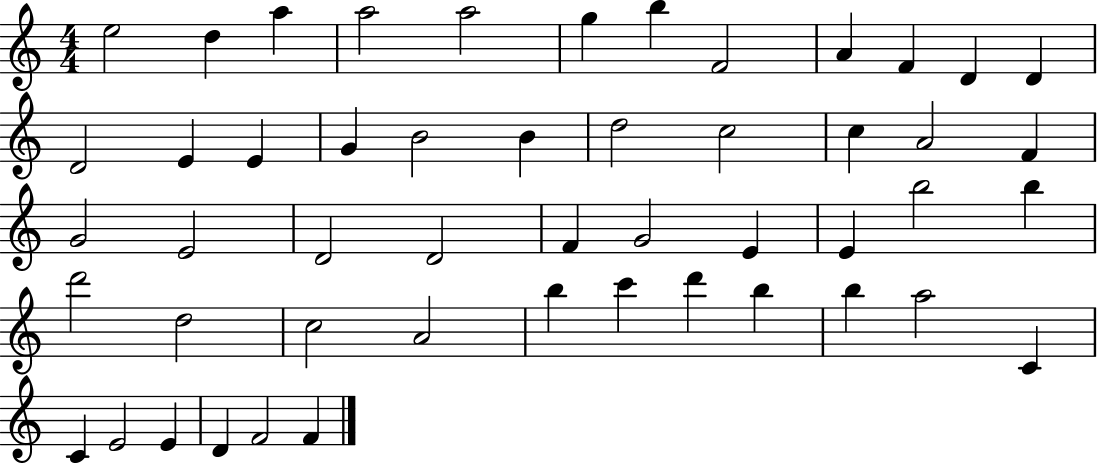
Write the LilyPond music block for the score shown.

{
  \clef treble
  \numericTimeSignature
  \time 4/4
  \key c \major
  e''2 d''4 a''4 | a''2 a''2 | g''4 b''4 f'2 | a'4 f'4 d'4 d'4 | \break d'2 e'4 e'4 | g'4 b'2 b'4 | d''2 c''2 | c''4 a'2 f'4 | \break g'2 e'2 | d'2 d'2 | f'4 g'2 e'4 | e'4 b''2 b''4 | \break d'''2 d''2 | c''2 a'2 | b''4 c'''4 d'''4 b''4 | b''4 a''2 c'4 | \break c'4 e'2 e'4 | d'4 f'2 f'4 | \bar "|."
}